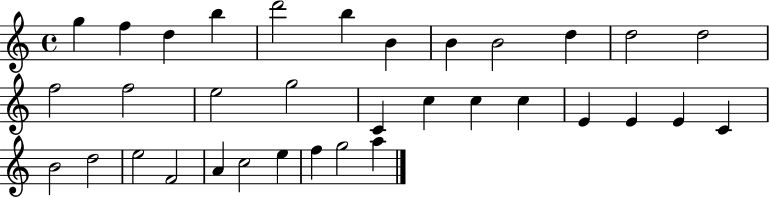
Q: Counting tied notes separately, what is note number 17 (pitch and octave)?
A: C4